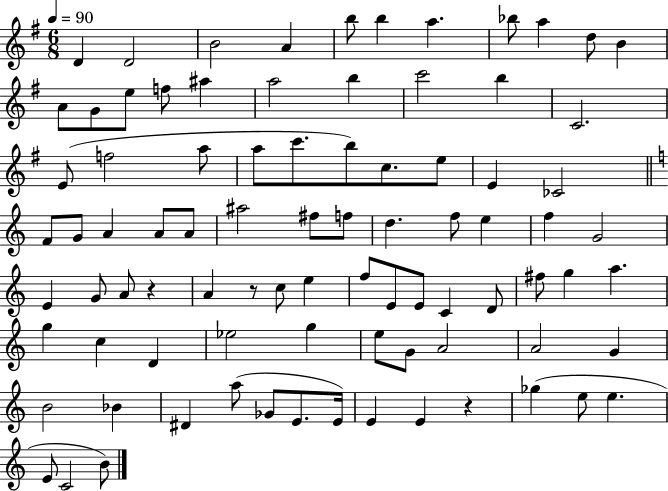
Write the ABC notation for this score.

X:1
T:
M:6/8
L:1/8
Q:1/4=90
K:G
D2 D4 | B4 A2 | b b2 a3 | _b a2 d =B2 |
A G e =f ^a2 | a4 b2 | c'4 b2 | C6 |
(E =f4 a | a c'3/2 b) c3/2 e | E2 _C4 ||
K:C
F G A2 A A | ^a4 ^f =f | d3 f e2 | f2 G4 |
E2 G A z2 | A2 z c e2 | f E E C2 D | ^f g2 a3 |
g2 c2 D2 | _e4 g2 | e G A4 | A4 G2 |
B4 _B2 | ^D2 (a _G E3/2 E/2) | E2 E2 z2 | (_g2 e e3 |
E C4 B) |]